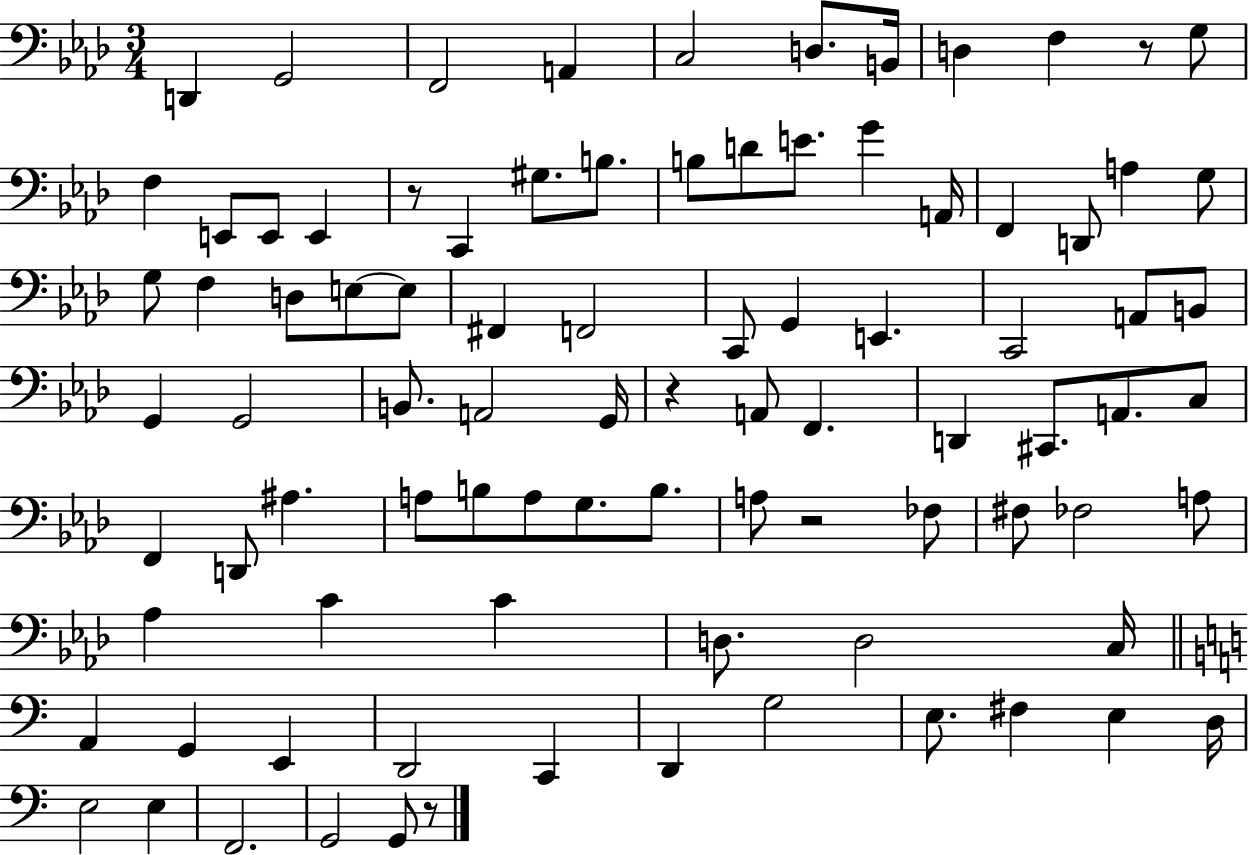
D2/q G2/h F2/h A2/q C3/h D3/e. B2/s D3/q F3/q R/e G3/e F3/q E2/e E2/e E2/q R/e C2/q G#3/e. B3/e. B3/e D4/e E4/e. G4/q A2/s F2/q D2/e A3/q G3/e G3/e F3/q D3/e E3/e E3/e F#2/q F2/h C2/e G2/q E2/q. C2/h A2/e B2/e G2/q G2/h B2/e. A2/h G2/s R/q A2/e F2/q. D2/q C#2/e. A2/e. C3/e F2/q D2/e A#3/q. A3/e B3/e A3/e G3/e. B3/e. A3/e R/h Fb3/e F#3/e Fb3/h A3/e Ab3/q C4/q C4/q D3/e. D3/h C3/s A2/q G2/q E2/q D2/h C2/q D2/q G3/h E3/e. F#3/q E3/q D3/s E3/h E3/q F2/h. G2/h G2/e R/e